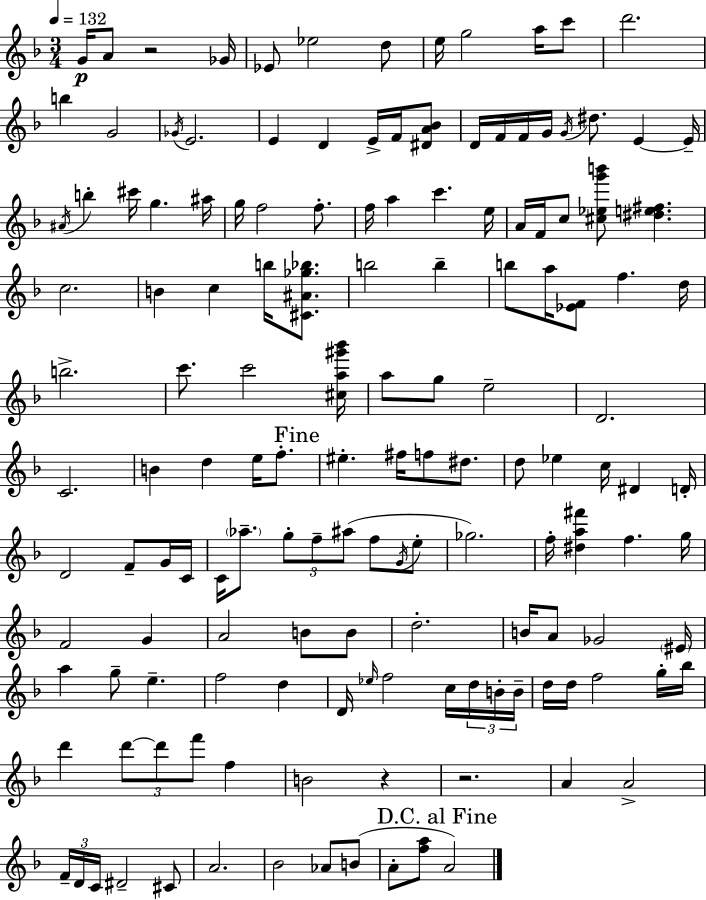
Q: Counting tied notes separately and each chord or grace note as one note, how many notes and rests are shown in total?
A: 146